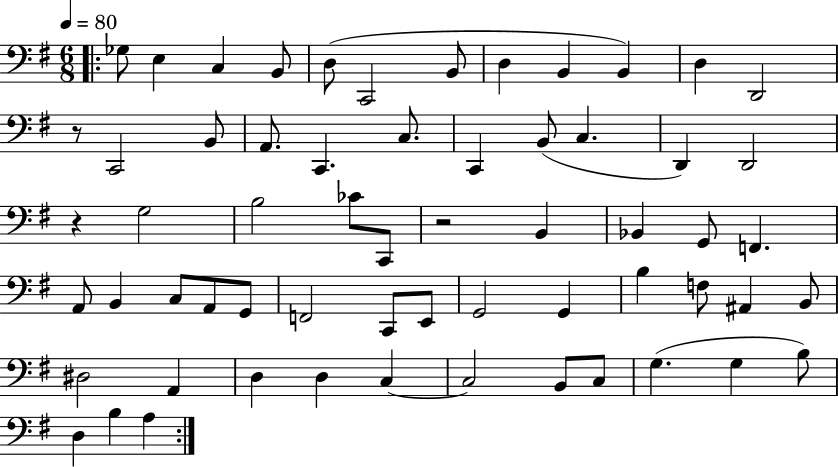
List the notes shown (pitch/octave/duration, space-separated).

Gb3/e E3/q C3/q B2/e D3/e C2/h B2/e D3/q B2/q B2/q D3/q D2/h R/e C2/h B2/e A2/e. C2/q. C3/e. C2/q B2/e C3/q. D2/q D2/h R/q G3/h B3/h Cb4/e C2/e R/h B2/q Bb2/q G2/e F2/q. A2/e B2/q C3/e A2/e G2/e F2/h C2/e E2/e G2/h G2/q B3/q F3/e A#2/q B2/e D#3/h A2/q D3/q D3/q C3/q C3/h B2/e C3/e G3/q. G3/q B3/e D3/q B3/q A3/q